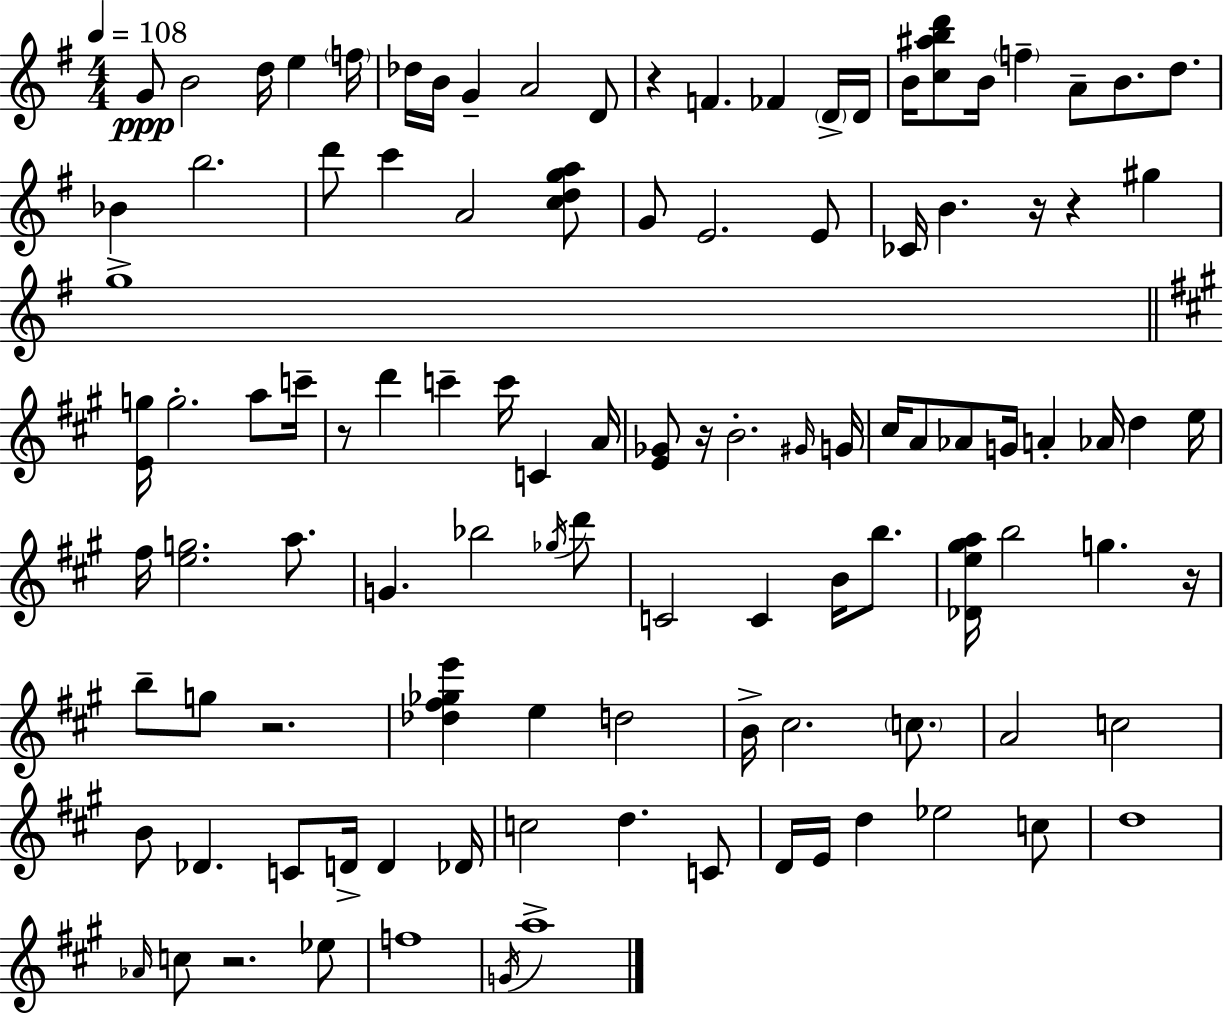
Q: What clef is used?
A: treble